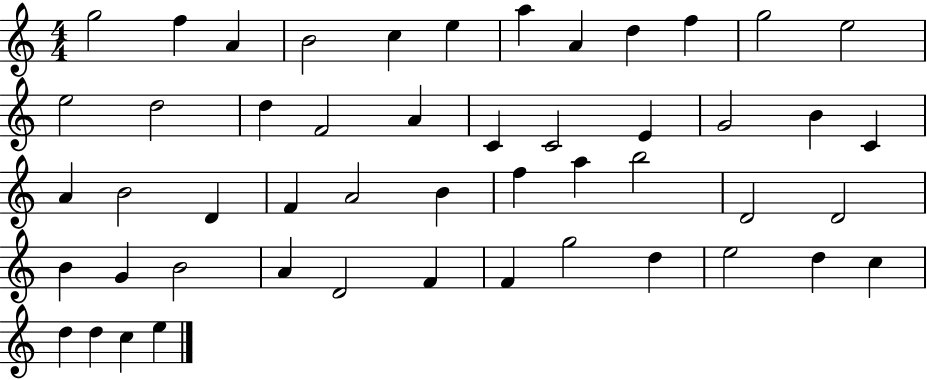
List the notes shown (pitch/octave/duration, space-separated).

G5/h F5/q A4/q B4/h C5/q E5/q A5/q A4/q D5/q F5/q G5/h E5/h E5/h D5/h D5/q F4/h A4/q C4/q C4/h E4/q G4/h B4/q C4/q A4/q B4/h D4/q F4/q A4/h B4/q F5/q A5/q B5/h D4/h D4/h B4/q G4/q B4/h A4/q D4/h F4/q F4/q G5/h D5/q E5/h D5/q C5/q D5/q D5/q C5/q E5/q